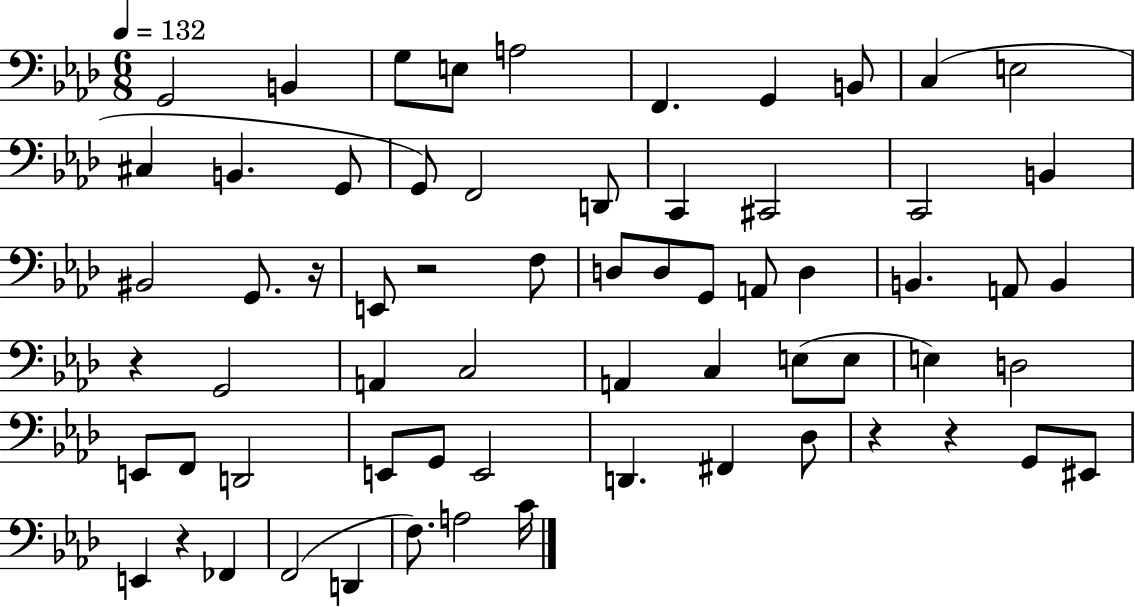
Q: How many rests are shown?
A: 6